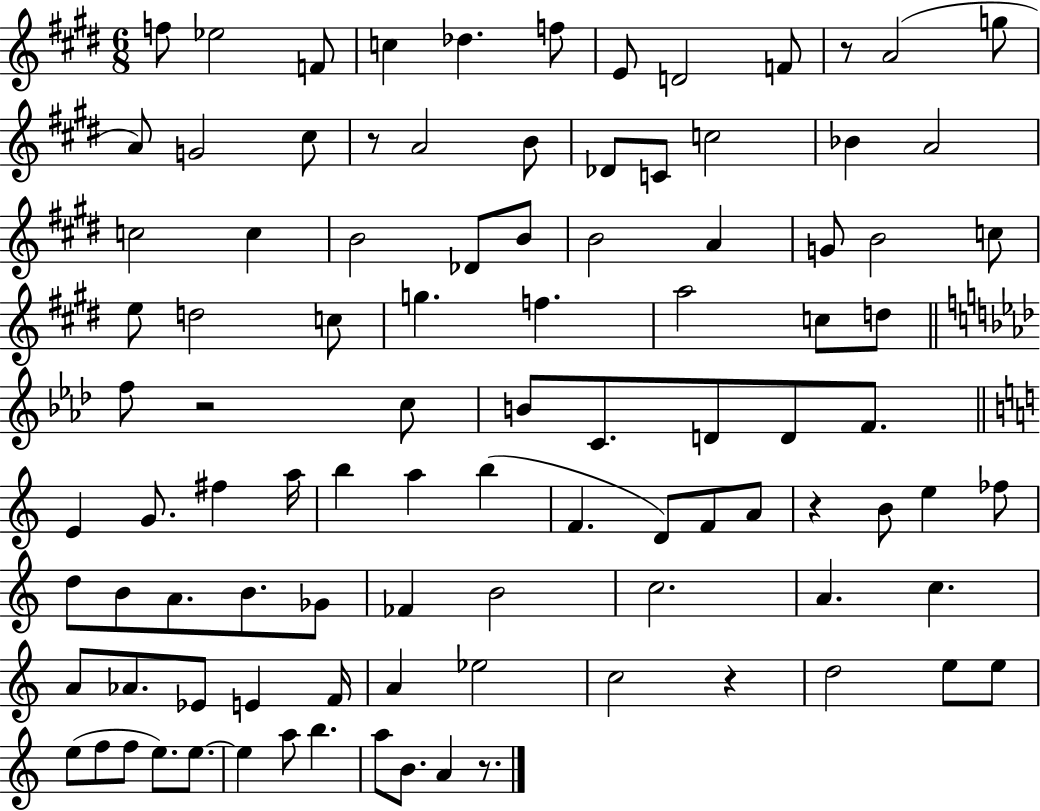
{
  \clef treble
  \numericTimeSignature
  \time 6/8
  \key e \major
  f''8 ees''2 f'8 | c''4 des''4. f''8 | e'8 d'2 f'8 | r8 a'2( g''8 | \break a'8) g'2 cis''8 | r8 a'2 b'8 | des'8 c'8 c''2 | bes'4 a'2 | \break c''2 c''4 | b'2 des'8 b'8 | b'2 a'4 | g'8 b'2 c''8 | \break e''8 d''2 c''8 | g''4. f''4. | a''2 c''8 d''8 | \bar "||" \break \key aes \major f''8 r2 c''8 | b'8 c'8. d'8 d'8 f'8. | \bar "||" \break \key a \minor e'4 g'8. fis''4 a''16 | b''4 a''4 b''4( | f'4. d'8) f'8 a'8 | r4 b'8 e''4 fes''8 | \break d''8 b'8 a'8. b'8. ges'8 | fes'4 b'2 | c''2. | a'4. c''4. | \break a'8 aes'8. ees'8 e'4 f'16 | a'4 ees''2 | c''2 r4 | d''2 e''8 e''8 | \break e''8( f''8 f''8 e''8.) e''8.~ | e''4 a''8 b''4. | a''8 b'8. a'4 r8. | \bar "|."
}